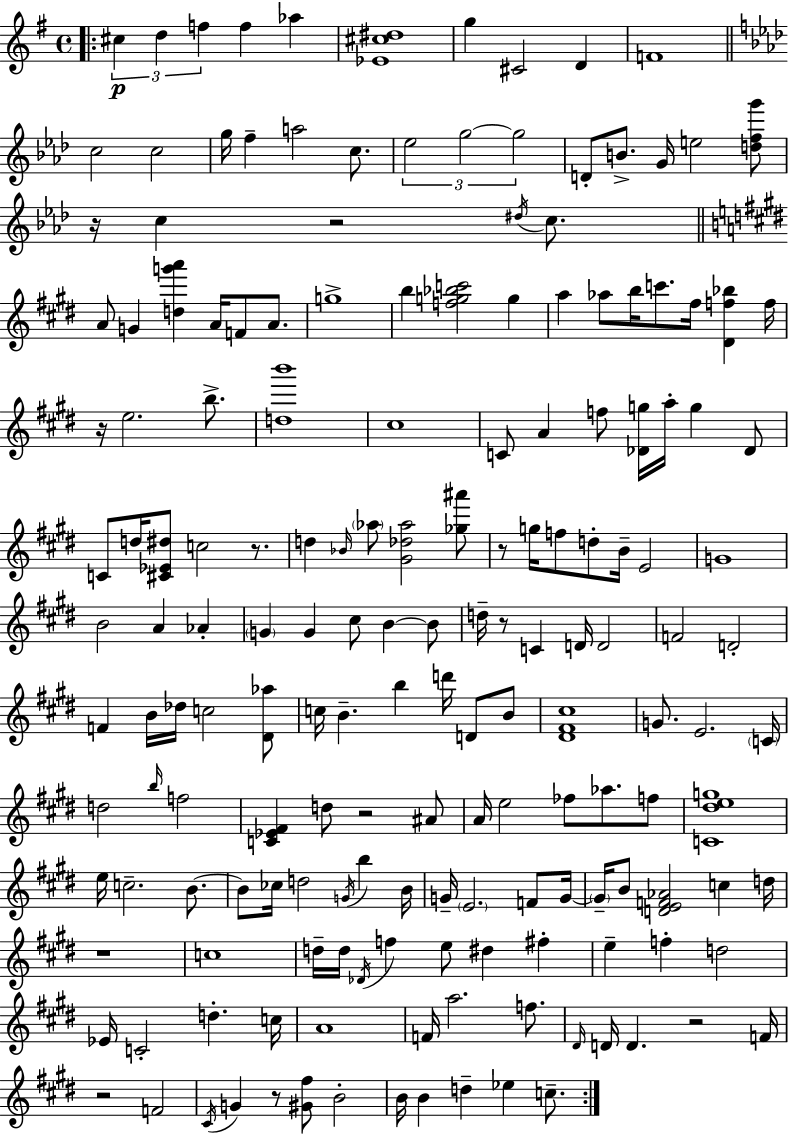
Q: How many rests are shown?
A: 11